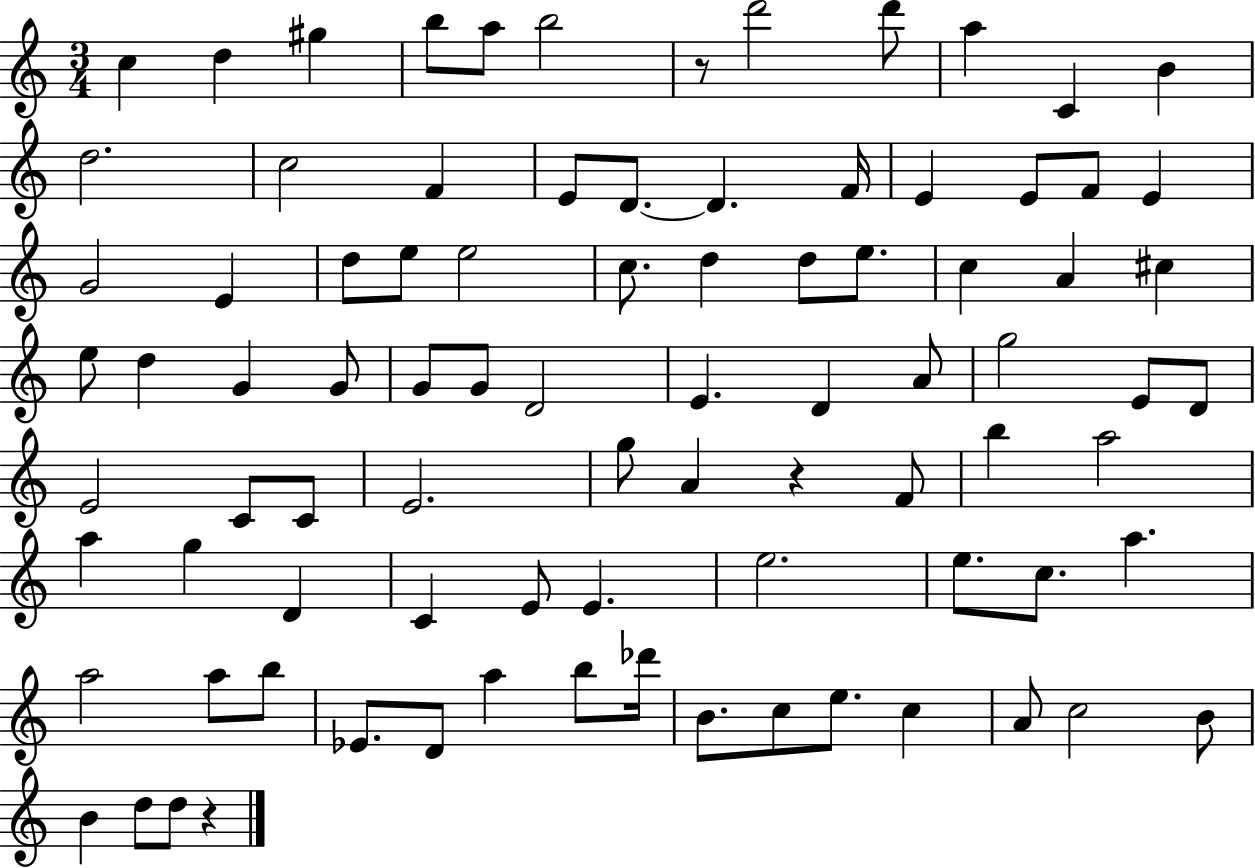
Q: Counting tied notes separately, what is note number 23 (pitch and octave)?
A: G4